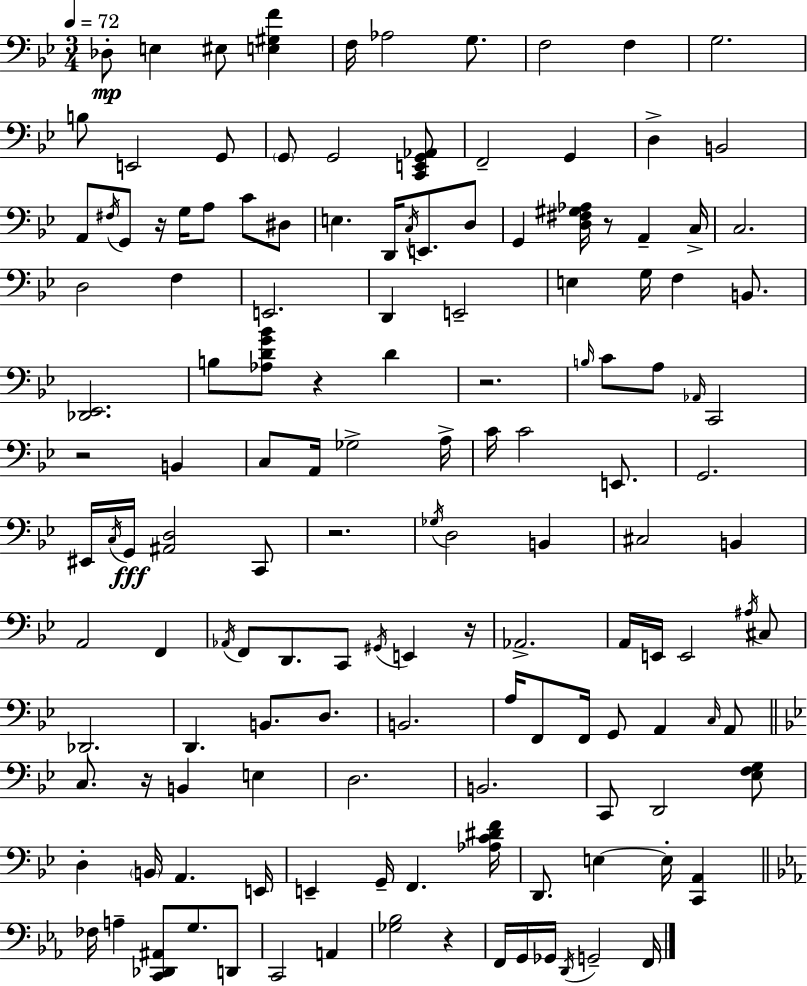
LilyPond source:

{
  \clef bass
  \numericTimeSignature
  \time 3/4
  \key bes \major
  \tempo 4 = 72
  des8-.\mp e4 eis8 <e gis f'>4 | f16 aes2 g8. | f2 f4 | g2. | \break b8 e,2 g,8 | \parenthesize g,8 g,2 <c, e, g, aes,>8 | f,2-- g,4 | d4-> b,2 | \break a,8 \acciaccatura { fis16 } g,8 r16 g16 a8 c'8 dis8 | e4. d,16 \acciaccatura { c16 } e,8. d8 | g,4 <d fis gis aes>16 r8 a,4-- c16-> | c2. | \break d2 f4 | e,2. | d,4 e,2-- | e4 g16 f4 b,8. | \break <des, ees,>2. | b8 <aes d' g' bes'>8 r4 d'4 | r2. | \grace { b16 } c'8 a8 \grace { aes,16 } c,2 | \break r2 b,4 | c8 a,16 ges2-> a16-> | c'16 c'2 e,8. | g,2. | \break eis,16 \acciaccatura { c16 } g,16\fff <ais, d>2 c,8 | r2. | \acciaccatura { ges16 } d2 b,4 | cis2 b,4 | \break a,2 f,4 | \acciaccatura { aes,16 } f,8 d,8. c,8 \acciaccatura { gis,16 } e,4 r16 | aes,2.-> | a,16 e,16 e,2 \acciaccatura { ais16 } cis8 | \break des,2. | d,4. b,8. d8. | b,2. | a16 f,8 f,16 g,8 a,4 \grace { c16 } a,8 | \break \bar "||" \break \key bes \major c8. r16 b,4 e4 | d2. | b,2. | c,8 d,2 <ees f g>8 | \break d4-. \parenthesize b,16 a,4. e,16 | e,4-- g,16-- f,4. <aes c' dis' f'>16 | d,8. e4~ e16-. <c, a,>4 | \bar "||" \break \key ees \major fes16 a4-- <c, des, ais,>8 g8. d,8 | c,2 a,4 | <ges bes>2 r4 | f,16 g,16 ges,16 \acciaccatura { d,16 } g,2-- f,16 | \break \bar "|."
}